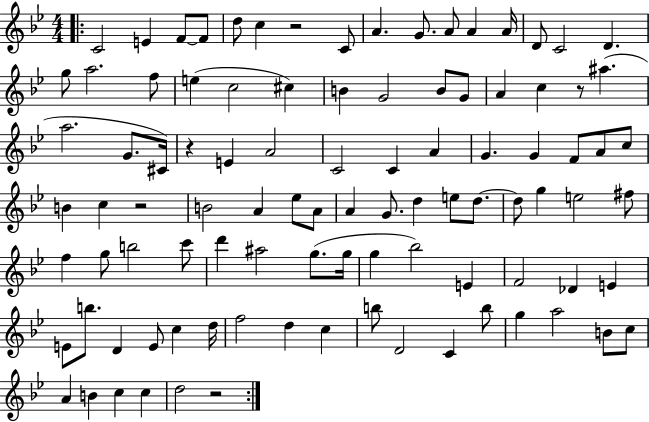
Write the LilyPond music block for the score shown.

{
  \clef treble
  \numericTimeSignature
  \time 4/4
  \key bes \major
  \repeat volta 2 { \bar ".|:" c'2 e'4 f'8~ f'8 | d''8 c''4 r2 c'8 | a'4. g'8. a'8 a'4 a'16 | d'8 c'2 d'4. | \break g''8 a''2. f''8 | e''4( c''2 cis''4) | b'4 g'2 b'8 g'8 | a'4 c''4 r8 ais''4.( | \break a''2. g'8. cis'16) | r4 e'4 a'2 | c'2 c'4 a'4 | g'4. g'4 f'8 a'8 c''8 | \break b'4 c''4 r2 | b'2 a'4 ees''8 a'8 | a'4 g'8. d''4 e''8 d''8.~ | d''8 g''4 e''2 fis''8 | \break f''4 g''8 b''2 c'''8 | d'''4 ais''2 g''8.( g''16 | g''4 bes''2) e'4 | f'2 des'4 e'4 | \break e'8 b''8. d'4 e'8 c''4 d''16 | f''2 d''4 c''4 | b''8 d'2 c'4 b''8 | g''4 a''2 b'8 c''8 | \break a'4 b'4 c''4 c''4 | d''2 r2 | }
}